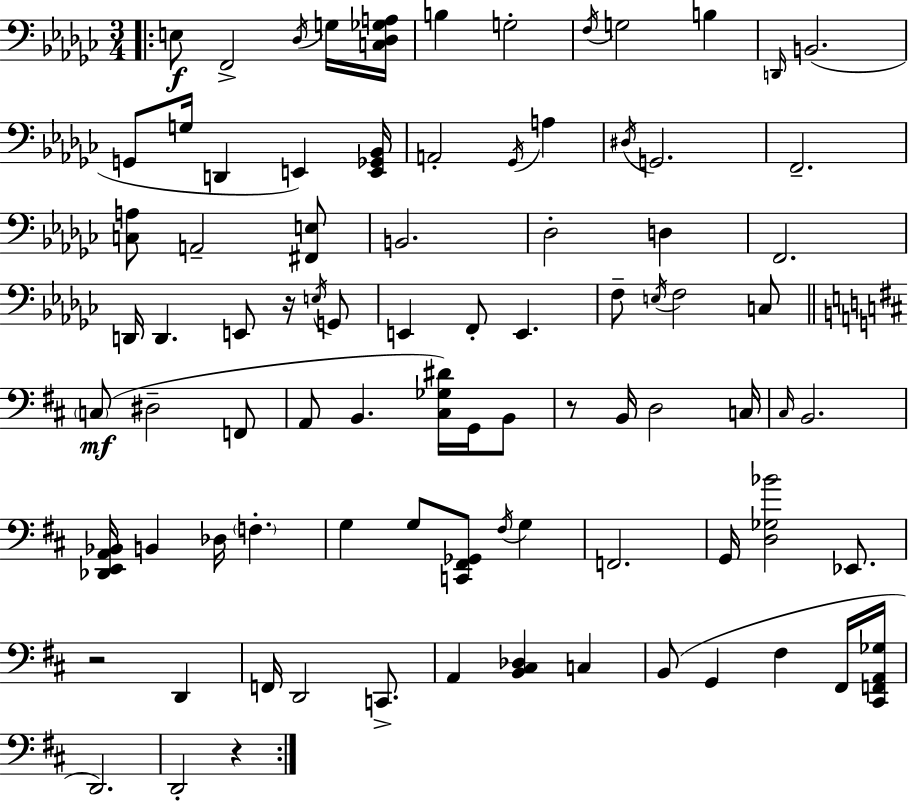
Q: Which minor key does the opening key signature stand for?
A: Eb minor